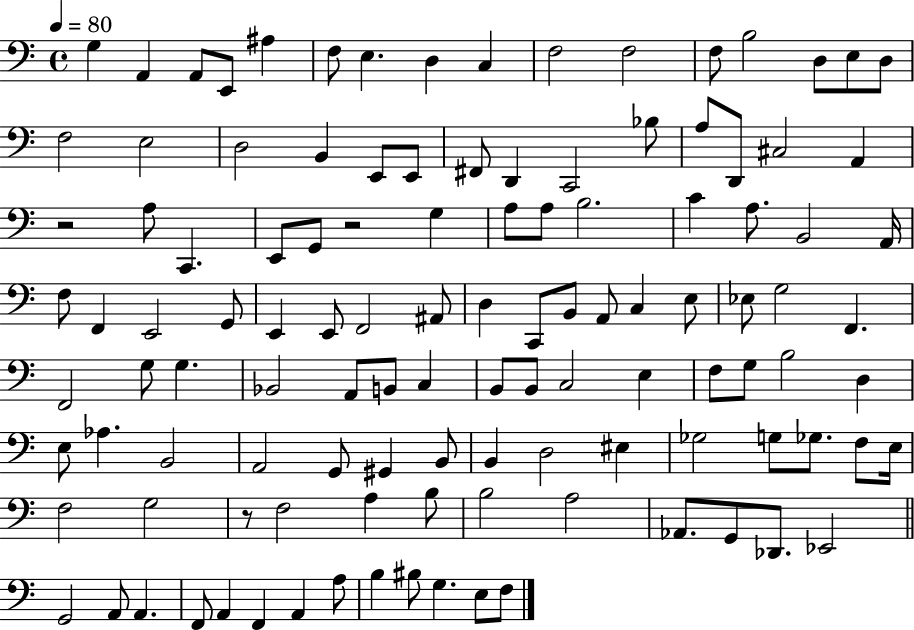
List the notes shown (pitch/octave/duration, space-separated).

G3/q A2/q A2/e E2/e A#3/q F3/e E3/q. D3/q C3/q F3/h F3/h F3/e B3/h D3/e E3/e D3/e F3/h E3/h D3/h B2/q E2/e E2/e F#2/e D2/q C2/h Bb3/e A3/e D2/e C#3/h A2/q R/h A3/e C2/q. E2/e G2/e R/h G3/q A3/e A3/e B3/h. C4/q A3/e. B2/h A2/s F3/e F2/q E2/h G2/e E2/q E2/e F2/h A#2/e D3/q C2/e B2/e A2/e C3/q E3/e Eb3/e G3/h F2/q. F2/h G3/e G3/q. Bb2/h A2/e B2/e C3/q B2/e B2/e C3/h E3/q F3/e G3/e B3/h D3/q E3/e Ab3/q. B2/h A2/h G2/e G#2/q B2/e B2/q D3/h E#3/q Gb3/h G3/e Gb3/e. F3/e E3/s F3/h G3/h R/e F3/h A3/q B3/e B3/h A3/h Ab2/e. G2/e Db2/e. Eb2/h G2/h A2/e A2/q. F2/e A2/q F2/q A2/q A3/e B3/q B#3/e G3/q. E3/e F3/e